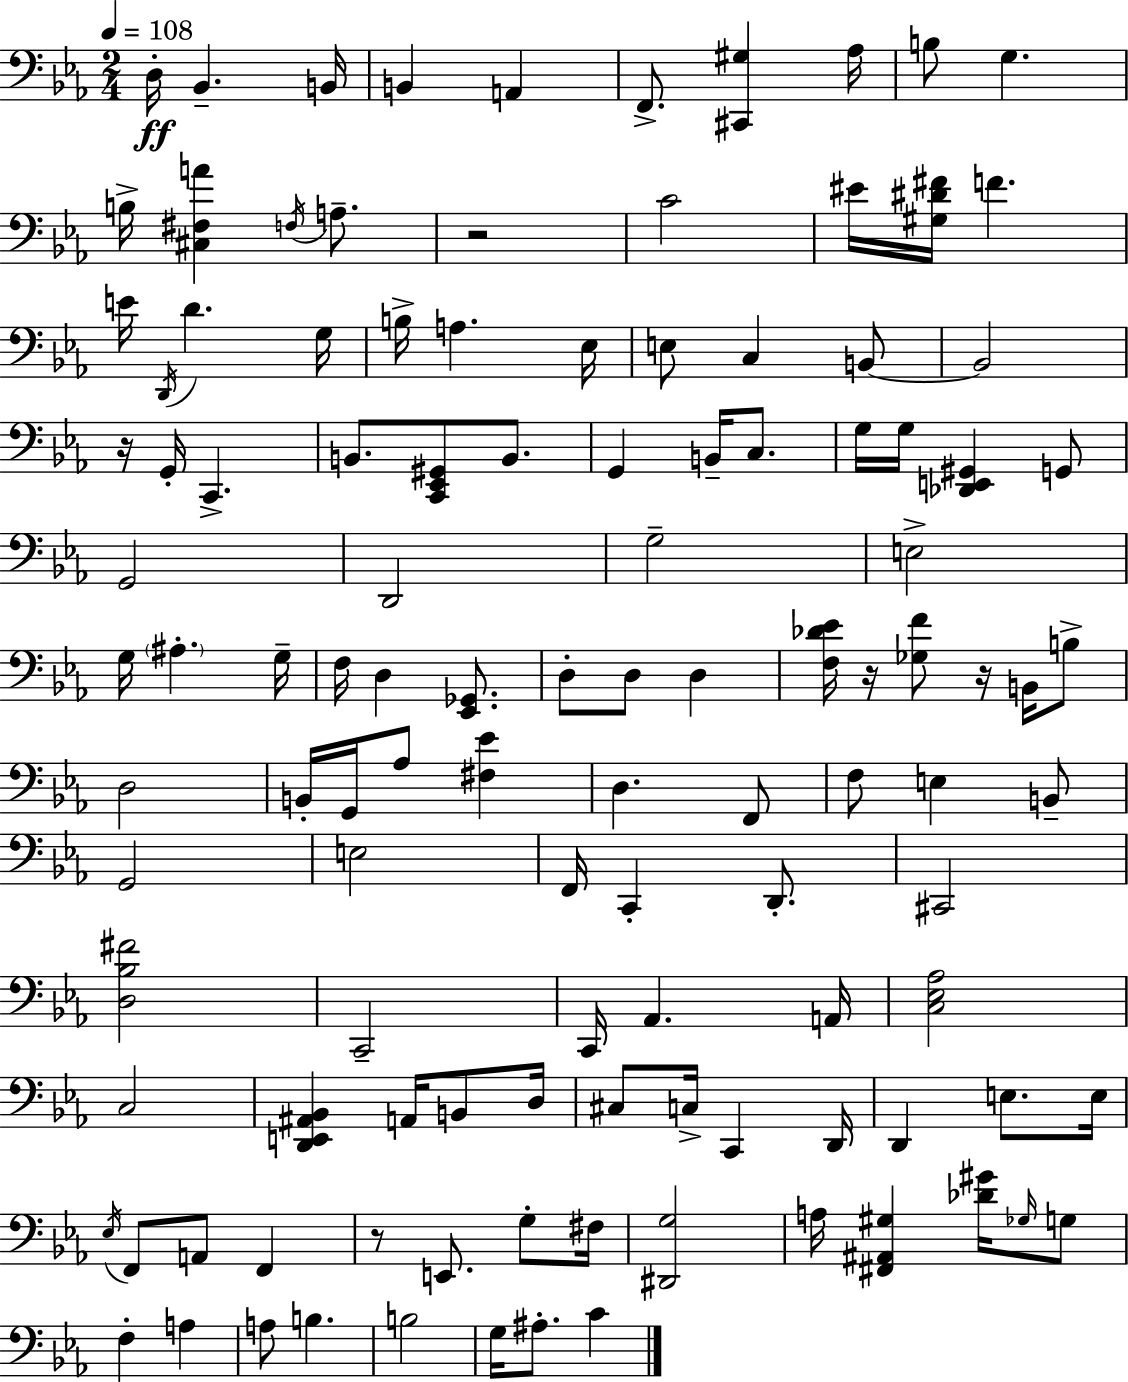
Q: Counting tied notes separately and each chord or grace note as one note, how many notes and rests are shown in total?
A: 118